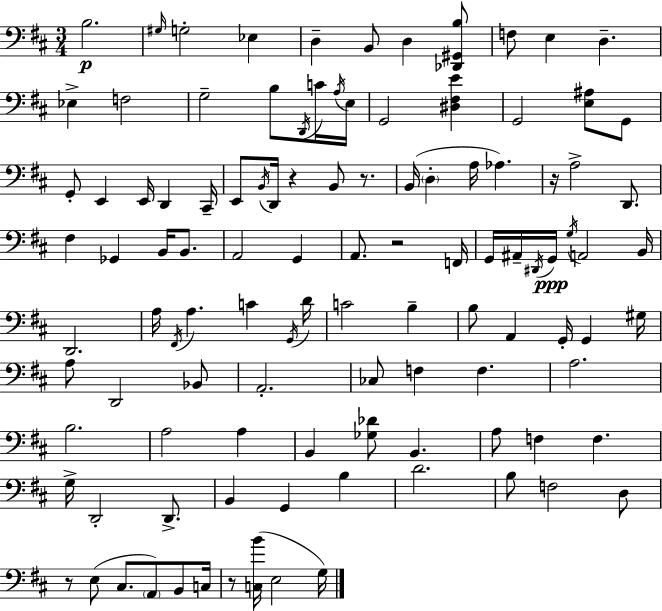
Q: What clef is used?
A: bass